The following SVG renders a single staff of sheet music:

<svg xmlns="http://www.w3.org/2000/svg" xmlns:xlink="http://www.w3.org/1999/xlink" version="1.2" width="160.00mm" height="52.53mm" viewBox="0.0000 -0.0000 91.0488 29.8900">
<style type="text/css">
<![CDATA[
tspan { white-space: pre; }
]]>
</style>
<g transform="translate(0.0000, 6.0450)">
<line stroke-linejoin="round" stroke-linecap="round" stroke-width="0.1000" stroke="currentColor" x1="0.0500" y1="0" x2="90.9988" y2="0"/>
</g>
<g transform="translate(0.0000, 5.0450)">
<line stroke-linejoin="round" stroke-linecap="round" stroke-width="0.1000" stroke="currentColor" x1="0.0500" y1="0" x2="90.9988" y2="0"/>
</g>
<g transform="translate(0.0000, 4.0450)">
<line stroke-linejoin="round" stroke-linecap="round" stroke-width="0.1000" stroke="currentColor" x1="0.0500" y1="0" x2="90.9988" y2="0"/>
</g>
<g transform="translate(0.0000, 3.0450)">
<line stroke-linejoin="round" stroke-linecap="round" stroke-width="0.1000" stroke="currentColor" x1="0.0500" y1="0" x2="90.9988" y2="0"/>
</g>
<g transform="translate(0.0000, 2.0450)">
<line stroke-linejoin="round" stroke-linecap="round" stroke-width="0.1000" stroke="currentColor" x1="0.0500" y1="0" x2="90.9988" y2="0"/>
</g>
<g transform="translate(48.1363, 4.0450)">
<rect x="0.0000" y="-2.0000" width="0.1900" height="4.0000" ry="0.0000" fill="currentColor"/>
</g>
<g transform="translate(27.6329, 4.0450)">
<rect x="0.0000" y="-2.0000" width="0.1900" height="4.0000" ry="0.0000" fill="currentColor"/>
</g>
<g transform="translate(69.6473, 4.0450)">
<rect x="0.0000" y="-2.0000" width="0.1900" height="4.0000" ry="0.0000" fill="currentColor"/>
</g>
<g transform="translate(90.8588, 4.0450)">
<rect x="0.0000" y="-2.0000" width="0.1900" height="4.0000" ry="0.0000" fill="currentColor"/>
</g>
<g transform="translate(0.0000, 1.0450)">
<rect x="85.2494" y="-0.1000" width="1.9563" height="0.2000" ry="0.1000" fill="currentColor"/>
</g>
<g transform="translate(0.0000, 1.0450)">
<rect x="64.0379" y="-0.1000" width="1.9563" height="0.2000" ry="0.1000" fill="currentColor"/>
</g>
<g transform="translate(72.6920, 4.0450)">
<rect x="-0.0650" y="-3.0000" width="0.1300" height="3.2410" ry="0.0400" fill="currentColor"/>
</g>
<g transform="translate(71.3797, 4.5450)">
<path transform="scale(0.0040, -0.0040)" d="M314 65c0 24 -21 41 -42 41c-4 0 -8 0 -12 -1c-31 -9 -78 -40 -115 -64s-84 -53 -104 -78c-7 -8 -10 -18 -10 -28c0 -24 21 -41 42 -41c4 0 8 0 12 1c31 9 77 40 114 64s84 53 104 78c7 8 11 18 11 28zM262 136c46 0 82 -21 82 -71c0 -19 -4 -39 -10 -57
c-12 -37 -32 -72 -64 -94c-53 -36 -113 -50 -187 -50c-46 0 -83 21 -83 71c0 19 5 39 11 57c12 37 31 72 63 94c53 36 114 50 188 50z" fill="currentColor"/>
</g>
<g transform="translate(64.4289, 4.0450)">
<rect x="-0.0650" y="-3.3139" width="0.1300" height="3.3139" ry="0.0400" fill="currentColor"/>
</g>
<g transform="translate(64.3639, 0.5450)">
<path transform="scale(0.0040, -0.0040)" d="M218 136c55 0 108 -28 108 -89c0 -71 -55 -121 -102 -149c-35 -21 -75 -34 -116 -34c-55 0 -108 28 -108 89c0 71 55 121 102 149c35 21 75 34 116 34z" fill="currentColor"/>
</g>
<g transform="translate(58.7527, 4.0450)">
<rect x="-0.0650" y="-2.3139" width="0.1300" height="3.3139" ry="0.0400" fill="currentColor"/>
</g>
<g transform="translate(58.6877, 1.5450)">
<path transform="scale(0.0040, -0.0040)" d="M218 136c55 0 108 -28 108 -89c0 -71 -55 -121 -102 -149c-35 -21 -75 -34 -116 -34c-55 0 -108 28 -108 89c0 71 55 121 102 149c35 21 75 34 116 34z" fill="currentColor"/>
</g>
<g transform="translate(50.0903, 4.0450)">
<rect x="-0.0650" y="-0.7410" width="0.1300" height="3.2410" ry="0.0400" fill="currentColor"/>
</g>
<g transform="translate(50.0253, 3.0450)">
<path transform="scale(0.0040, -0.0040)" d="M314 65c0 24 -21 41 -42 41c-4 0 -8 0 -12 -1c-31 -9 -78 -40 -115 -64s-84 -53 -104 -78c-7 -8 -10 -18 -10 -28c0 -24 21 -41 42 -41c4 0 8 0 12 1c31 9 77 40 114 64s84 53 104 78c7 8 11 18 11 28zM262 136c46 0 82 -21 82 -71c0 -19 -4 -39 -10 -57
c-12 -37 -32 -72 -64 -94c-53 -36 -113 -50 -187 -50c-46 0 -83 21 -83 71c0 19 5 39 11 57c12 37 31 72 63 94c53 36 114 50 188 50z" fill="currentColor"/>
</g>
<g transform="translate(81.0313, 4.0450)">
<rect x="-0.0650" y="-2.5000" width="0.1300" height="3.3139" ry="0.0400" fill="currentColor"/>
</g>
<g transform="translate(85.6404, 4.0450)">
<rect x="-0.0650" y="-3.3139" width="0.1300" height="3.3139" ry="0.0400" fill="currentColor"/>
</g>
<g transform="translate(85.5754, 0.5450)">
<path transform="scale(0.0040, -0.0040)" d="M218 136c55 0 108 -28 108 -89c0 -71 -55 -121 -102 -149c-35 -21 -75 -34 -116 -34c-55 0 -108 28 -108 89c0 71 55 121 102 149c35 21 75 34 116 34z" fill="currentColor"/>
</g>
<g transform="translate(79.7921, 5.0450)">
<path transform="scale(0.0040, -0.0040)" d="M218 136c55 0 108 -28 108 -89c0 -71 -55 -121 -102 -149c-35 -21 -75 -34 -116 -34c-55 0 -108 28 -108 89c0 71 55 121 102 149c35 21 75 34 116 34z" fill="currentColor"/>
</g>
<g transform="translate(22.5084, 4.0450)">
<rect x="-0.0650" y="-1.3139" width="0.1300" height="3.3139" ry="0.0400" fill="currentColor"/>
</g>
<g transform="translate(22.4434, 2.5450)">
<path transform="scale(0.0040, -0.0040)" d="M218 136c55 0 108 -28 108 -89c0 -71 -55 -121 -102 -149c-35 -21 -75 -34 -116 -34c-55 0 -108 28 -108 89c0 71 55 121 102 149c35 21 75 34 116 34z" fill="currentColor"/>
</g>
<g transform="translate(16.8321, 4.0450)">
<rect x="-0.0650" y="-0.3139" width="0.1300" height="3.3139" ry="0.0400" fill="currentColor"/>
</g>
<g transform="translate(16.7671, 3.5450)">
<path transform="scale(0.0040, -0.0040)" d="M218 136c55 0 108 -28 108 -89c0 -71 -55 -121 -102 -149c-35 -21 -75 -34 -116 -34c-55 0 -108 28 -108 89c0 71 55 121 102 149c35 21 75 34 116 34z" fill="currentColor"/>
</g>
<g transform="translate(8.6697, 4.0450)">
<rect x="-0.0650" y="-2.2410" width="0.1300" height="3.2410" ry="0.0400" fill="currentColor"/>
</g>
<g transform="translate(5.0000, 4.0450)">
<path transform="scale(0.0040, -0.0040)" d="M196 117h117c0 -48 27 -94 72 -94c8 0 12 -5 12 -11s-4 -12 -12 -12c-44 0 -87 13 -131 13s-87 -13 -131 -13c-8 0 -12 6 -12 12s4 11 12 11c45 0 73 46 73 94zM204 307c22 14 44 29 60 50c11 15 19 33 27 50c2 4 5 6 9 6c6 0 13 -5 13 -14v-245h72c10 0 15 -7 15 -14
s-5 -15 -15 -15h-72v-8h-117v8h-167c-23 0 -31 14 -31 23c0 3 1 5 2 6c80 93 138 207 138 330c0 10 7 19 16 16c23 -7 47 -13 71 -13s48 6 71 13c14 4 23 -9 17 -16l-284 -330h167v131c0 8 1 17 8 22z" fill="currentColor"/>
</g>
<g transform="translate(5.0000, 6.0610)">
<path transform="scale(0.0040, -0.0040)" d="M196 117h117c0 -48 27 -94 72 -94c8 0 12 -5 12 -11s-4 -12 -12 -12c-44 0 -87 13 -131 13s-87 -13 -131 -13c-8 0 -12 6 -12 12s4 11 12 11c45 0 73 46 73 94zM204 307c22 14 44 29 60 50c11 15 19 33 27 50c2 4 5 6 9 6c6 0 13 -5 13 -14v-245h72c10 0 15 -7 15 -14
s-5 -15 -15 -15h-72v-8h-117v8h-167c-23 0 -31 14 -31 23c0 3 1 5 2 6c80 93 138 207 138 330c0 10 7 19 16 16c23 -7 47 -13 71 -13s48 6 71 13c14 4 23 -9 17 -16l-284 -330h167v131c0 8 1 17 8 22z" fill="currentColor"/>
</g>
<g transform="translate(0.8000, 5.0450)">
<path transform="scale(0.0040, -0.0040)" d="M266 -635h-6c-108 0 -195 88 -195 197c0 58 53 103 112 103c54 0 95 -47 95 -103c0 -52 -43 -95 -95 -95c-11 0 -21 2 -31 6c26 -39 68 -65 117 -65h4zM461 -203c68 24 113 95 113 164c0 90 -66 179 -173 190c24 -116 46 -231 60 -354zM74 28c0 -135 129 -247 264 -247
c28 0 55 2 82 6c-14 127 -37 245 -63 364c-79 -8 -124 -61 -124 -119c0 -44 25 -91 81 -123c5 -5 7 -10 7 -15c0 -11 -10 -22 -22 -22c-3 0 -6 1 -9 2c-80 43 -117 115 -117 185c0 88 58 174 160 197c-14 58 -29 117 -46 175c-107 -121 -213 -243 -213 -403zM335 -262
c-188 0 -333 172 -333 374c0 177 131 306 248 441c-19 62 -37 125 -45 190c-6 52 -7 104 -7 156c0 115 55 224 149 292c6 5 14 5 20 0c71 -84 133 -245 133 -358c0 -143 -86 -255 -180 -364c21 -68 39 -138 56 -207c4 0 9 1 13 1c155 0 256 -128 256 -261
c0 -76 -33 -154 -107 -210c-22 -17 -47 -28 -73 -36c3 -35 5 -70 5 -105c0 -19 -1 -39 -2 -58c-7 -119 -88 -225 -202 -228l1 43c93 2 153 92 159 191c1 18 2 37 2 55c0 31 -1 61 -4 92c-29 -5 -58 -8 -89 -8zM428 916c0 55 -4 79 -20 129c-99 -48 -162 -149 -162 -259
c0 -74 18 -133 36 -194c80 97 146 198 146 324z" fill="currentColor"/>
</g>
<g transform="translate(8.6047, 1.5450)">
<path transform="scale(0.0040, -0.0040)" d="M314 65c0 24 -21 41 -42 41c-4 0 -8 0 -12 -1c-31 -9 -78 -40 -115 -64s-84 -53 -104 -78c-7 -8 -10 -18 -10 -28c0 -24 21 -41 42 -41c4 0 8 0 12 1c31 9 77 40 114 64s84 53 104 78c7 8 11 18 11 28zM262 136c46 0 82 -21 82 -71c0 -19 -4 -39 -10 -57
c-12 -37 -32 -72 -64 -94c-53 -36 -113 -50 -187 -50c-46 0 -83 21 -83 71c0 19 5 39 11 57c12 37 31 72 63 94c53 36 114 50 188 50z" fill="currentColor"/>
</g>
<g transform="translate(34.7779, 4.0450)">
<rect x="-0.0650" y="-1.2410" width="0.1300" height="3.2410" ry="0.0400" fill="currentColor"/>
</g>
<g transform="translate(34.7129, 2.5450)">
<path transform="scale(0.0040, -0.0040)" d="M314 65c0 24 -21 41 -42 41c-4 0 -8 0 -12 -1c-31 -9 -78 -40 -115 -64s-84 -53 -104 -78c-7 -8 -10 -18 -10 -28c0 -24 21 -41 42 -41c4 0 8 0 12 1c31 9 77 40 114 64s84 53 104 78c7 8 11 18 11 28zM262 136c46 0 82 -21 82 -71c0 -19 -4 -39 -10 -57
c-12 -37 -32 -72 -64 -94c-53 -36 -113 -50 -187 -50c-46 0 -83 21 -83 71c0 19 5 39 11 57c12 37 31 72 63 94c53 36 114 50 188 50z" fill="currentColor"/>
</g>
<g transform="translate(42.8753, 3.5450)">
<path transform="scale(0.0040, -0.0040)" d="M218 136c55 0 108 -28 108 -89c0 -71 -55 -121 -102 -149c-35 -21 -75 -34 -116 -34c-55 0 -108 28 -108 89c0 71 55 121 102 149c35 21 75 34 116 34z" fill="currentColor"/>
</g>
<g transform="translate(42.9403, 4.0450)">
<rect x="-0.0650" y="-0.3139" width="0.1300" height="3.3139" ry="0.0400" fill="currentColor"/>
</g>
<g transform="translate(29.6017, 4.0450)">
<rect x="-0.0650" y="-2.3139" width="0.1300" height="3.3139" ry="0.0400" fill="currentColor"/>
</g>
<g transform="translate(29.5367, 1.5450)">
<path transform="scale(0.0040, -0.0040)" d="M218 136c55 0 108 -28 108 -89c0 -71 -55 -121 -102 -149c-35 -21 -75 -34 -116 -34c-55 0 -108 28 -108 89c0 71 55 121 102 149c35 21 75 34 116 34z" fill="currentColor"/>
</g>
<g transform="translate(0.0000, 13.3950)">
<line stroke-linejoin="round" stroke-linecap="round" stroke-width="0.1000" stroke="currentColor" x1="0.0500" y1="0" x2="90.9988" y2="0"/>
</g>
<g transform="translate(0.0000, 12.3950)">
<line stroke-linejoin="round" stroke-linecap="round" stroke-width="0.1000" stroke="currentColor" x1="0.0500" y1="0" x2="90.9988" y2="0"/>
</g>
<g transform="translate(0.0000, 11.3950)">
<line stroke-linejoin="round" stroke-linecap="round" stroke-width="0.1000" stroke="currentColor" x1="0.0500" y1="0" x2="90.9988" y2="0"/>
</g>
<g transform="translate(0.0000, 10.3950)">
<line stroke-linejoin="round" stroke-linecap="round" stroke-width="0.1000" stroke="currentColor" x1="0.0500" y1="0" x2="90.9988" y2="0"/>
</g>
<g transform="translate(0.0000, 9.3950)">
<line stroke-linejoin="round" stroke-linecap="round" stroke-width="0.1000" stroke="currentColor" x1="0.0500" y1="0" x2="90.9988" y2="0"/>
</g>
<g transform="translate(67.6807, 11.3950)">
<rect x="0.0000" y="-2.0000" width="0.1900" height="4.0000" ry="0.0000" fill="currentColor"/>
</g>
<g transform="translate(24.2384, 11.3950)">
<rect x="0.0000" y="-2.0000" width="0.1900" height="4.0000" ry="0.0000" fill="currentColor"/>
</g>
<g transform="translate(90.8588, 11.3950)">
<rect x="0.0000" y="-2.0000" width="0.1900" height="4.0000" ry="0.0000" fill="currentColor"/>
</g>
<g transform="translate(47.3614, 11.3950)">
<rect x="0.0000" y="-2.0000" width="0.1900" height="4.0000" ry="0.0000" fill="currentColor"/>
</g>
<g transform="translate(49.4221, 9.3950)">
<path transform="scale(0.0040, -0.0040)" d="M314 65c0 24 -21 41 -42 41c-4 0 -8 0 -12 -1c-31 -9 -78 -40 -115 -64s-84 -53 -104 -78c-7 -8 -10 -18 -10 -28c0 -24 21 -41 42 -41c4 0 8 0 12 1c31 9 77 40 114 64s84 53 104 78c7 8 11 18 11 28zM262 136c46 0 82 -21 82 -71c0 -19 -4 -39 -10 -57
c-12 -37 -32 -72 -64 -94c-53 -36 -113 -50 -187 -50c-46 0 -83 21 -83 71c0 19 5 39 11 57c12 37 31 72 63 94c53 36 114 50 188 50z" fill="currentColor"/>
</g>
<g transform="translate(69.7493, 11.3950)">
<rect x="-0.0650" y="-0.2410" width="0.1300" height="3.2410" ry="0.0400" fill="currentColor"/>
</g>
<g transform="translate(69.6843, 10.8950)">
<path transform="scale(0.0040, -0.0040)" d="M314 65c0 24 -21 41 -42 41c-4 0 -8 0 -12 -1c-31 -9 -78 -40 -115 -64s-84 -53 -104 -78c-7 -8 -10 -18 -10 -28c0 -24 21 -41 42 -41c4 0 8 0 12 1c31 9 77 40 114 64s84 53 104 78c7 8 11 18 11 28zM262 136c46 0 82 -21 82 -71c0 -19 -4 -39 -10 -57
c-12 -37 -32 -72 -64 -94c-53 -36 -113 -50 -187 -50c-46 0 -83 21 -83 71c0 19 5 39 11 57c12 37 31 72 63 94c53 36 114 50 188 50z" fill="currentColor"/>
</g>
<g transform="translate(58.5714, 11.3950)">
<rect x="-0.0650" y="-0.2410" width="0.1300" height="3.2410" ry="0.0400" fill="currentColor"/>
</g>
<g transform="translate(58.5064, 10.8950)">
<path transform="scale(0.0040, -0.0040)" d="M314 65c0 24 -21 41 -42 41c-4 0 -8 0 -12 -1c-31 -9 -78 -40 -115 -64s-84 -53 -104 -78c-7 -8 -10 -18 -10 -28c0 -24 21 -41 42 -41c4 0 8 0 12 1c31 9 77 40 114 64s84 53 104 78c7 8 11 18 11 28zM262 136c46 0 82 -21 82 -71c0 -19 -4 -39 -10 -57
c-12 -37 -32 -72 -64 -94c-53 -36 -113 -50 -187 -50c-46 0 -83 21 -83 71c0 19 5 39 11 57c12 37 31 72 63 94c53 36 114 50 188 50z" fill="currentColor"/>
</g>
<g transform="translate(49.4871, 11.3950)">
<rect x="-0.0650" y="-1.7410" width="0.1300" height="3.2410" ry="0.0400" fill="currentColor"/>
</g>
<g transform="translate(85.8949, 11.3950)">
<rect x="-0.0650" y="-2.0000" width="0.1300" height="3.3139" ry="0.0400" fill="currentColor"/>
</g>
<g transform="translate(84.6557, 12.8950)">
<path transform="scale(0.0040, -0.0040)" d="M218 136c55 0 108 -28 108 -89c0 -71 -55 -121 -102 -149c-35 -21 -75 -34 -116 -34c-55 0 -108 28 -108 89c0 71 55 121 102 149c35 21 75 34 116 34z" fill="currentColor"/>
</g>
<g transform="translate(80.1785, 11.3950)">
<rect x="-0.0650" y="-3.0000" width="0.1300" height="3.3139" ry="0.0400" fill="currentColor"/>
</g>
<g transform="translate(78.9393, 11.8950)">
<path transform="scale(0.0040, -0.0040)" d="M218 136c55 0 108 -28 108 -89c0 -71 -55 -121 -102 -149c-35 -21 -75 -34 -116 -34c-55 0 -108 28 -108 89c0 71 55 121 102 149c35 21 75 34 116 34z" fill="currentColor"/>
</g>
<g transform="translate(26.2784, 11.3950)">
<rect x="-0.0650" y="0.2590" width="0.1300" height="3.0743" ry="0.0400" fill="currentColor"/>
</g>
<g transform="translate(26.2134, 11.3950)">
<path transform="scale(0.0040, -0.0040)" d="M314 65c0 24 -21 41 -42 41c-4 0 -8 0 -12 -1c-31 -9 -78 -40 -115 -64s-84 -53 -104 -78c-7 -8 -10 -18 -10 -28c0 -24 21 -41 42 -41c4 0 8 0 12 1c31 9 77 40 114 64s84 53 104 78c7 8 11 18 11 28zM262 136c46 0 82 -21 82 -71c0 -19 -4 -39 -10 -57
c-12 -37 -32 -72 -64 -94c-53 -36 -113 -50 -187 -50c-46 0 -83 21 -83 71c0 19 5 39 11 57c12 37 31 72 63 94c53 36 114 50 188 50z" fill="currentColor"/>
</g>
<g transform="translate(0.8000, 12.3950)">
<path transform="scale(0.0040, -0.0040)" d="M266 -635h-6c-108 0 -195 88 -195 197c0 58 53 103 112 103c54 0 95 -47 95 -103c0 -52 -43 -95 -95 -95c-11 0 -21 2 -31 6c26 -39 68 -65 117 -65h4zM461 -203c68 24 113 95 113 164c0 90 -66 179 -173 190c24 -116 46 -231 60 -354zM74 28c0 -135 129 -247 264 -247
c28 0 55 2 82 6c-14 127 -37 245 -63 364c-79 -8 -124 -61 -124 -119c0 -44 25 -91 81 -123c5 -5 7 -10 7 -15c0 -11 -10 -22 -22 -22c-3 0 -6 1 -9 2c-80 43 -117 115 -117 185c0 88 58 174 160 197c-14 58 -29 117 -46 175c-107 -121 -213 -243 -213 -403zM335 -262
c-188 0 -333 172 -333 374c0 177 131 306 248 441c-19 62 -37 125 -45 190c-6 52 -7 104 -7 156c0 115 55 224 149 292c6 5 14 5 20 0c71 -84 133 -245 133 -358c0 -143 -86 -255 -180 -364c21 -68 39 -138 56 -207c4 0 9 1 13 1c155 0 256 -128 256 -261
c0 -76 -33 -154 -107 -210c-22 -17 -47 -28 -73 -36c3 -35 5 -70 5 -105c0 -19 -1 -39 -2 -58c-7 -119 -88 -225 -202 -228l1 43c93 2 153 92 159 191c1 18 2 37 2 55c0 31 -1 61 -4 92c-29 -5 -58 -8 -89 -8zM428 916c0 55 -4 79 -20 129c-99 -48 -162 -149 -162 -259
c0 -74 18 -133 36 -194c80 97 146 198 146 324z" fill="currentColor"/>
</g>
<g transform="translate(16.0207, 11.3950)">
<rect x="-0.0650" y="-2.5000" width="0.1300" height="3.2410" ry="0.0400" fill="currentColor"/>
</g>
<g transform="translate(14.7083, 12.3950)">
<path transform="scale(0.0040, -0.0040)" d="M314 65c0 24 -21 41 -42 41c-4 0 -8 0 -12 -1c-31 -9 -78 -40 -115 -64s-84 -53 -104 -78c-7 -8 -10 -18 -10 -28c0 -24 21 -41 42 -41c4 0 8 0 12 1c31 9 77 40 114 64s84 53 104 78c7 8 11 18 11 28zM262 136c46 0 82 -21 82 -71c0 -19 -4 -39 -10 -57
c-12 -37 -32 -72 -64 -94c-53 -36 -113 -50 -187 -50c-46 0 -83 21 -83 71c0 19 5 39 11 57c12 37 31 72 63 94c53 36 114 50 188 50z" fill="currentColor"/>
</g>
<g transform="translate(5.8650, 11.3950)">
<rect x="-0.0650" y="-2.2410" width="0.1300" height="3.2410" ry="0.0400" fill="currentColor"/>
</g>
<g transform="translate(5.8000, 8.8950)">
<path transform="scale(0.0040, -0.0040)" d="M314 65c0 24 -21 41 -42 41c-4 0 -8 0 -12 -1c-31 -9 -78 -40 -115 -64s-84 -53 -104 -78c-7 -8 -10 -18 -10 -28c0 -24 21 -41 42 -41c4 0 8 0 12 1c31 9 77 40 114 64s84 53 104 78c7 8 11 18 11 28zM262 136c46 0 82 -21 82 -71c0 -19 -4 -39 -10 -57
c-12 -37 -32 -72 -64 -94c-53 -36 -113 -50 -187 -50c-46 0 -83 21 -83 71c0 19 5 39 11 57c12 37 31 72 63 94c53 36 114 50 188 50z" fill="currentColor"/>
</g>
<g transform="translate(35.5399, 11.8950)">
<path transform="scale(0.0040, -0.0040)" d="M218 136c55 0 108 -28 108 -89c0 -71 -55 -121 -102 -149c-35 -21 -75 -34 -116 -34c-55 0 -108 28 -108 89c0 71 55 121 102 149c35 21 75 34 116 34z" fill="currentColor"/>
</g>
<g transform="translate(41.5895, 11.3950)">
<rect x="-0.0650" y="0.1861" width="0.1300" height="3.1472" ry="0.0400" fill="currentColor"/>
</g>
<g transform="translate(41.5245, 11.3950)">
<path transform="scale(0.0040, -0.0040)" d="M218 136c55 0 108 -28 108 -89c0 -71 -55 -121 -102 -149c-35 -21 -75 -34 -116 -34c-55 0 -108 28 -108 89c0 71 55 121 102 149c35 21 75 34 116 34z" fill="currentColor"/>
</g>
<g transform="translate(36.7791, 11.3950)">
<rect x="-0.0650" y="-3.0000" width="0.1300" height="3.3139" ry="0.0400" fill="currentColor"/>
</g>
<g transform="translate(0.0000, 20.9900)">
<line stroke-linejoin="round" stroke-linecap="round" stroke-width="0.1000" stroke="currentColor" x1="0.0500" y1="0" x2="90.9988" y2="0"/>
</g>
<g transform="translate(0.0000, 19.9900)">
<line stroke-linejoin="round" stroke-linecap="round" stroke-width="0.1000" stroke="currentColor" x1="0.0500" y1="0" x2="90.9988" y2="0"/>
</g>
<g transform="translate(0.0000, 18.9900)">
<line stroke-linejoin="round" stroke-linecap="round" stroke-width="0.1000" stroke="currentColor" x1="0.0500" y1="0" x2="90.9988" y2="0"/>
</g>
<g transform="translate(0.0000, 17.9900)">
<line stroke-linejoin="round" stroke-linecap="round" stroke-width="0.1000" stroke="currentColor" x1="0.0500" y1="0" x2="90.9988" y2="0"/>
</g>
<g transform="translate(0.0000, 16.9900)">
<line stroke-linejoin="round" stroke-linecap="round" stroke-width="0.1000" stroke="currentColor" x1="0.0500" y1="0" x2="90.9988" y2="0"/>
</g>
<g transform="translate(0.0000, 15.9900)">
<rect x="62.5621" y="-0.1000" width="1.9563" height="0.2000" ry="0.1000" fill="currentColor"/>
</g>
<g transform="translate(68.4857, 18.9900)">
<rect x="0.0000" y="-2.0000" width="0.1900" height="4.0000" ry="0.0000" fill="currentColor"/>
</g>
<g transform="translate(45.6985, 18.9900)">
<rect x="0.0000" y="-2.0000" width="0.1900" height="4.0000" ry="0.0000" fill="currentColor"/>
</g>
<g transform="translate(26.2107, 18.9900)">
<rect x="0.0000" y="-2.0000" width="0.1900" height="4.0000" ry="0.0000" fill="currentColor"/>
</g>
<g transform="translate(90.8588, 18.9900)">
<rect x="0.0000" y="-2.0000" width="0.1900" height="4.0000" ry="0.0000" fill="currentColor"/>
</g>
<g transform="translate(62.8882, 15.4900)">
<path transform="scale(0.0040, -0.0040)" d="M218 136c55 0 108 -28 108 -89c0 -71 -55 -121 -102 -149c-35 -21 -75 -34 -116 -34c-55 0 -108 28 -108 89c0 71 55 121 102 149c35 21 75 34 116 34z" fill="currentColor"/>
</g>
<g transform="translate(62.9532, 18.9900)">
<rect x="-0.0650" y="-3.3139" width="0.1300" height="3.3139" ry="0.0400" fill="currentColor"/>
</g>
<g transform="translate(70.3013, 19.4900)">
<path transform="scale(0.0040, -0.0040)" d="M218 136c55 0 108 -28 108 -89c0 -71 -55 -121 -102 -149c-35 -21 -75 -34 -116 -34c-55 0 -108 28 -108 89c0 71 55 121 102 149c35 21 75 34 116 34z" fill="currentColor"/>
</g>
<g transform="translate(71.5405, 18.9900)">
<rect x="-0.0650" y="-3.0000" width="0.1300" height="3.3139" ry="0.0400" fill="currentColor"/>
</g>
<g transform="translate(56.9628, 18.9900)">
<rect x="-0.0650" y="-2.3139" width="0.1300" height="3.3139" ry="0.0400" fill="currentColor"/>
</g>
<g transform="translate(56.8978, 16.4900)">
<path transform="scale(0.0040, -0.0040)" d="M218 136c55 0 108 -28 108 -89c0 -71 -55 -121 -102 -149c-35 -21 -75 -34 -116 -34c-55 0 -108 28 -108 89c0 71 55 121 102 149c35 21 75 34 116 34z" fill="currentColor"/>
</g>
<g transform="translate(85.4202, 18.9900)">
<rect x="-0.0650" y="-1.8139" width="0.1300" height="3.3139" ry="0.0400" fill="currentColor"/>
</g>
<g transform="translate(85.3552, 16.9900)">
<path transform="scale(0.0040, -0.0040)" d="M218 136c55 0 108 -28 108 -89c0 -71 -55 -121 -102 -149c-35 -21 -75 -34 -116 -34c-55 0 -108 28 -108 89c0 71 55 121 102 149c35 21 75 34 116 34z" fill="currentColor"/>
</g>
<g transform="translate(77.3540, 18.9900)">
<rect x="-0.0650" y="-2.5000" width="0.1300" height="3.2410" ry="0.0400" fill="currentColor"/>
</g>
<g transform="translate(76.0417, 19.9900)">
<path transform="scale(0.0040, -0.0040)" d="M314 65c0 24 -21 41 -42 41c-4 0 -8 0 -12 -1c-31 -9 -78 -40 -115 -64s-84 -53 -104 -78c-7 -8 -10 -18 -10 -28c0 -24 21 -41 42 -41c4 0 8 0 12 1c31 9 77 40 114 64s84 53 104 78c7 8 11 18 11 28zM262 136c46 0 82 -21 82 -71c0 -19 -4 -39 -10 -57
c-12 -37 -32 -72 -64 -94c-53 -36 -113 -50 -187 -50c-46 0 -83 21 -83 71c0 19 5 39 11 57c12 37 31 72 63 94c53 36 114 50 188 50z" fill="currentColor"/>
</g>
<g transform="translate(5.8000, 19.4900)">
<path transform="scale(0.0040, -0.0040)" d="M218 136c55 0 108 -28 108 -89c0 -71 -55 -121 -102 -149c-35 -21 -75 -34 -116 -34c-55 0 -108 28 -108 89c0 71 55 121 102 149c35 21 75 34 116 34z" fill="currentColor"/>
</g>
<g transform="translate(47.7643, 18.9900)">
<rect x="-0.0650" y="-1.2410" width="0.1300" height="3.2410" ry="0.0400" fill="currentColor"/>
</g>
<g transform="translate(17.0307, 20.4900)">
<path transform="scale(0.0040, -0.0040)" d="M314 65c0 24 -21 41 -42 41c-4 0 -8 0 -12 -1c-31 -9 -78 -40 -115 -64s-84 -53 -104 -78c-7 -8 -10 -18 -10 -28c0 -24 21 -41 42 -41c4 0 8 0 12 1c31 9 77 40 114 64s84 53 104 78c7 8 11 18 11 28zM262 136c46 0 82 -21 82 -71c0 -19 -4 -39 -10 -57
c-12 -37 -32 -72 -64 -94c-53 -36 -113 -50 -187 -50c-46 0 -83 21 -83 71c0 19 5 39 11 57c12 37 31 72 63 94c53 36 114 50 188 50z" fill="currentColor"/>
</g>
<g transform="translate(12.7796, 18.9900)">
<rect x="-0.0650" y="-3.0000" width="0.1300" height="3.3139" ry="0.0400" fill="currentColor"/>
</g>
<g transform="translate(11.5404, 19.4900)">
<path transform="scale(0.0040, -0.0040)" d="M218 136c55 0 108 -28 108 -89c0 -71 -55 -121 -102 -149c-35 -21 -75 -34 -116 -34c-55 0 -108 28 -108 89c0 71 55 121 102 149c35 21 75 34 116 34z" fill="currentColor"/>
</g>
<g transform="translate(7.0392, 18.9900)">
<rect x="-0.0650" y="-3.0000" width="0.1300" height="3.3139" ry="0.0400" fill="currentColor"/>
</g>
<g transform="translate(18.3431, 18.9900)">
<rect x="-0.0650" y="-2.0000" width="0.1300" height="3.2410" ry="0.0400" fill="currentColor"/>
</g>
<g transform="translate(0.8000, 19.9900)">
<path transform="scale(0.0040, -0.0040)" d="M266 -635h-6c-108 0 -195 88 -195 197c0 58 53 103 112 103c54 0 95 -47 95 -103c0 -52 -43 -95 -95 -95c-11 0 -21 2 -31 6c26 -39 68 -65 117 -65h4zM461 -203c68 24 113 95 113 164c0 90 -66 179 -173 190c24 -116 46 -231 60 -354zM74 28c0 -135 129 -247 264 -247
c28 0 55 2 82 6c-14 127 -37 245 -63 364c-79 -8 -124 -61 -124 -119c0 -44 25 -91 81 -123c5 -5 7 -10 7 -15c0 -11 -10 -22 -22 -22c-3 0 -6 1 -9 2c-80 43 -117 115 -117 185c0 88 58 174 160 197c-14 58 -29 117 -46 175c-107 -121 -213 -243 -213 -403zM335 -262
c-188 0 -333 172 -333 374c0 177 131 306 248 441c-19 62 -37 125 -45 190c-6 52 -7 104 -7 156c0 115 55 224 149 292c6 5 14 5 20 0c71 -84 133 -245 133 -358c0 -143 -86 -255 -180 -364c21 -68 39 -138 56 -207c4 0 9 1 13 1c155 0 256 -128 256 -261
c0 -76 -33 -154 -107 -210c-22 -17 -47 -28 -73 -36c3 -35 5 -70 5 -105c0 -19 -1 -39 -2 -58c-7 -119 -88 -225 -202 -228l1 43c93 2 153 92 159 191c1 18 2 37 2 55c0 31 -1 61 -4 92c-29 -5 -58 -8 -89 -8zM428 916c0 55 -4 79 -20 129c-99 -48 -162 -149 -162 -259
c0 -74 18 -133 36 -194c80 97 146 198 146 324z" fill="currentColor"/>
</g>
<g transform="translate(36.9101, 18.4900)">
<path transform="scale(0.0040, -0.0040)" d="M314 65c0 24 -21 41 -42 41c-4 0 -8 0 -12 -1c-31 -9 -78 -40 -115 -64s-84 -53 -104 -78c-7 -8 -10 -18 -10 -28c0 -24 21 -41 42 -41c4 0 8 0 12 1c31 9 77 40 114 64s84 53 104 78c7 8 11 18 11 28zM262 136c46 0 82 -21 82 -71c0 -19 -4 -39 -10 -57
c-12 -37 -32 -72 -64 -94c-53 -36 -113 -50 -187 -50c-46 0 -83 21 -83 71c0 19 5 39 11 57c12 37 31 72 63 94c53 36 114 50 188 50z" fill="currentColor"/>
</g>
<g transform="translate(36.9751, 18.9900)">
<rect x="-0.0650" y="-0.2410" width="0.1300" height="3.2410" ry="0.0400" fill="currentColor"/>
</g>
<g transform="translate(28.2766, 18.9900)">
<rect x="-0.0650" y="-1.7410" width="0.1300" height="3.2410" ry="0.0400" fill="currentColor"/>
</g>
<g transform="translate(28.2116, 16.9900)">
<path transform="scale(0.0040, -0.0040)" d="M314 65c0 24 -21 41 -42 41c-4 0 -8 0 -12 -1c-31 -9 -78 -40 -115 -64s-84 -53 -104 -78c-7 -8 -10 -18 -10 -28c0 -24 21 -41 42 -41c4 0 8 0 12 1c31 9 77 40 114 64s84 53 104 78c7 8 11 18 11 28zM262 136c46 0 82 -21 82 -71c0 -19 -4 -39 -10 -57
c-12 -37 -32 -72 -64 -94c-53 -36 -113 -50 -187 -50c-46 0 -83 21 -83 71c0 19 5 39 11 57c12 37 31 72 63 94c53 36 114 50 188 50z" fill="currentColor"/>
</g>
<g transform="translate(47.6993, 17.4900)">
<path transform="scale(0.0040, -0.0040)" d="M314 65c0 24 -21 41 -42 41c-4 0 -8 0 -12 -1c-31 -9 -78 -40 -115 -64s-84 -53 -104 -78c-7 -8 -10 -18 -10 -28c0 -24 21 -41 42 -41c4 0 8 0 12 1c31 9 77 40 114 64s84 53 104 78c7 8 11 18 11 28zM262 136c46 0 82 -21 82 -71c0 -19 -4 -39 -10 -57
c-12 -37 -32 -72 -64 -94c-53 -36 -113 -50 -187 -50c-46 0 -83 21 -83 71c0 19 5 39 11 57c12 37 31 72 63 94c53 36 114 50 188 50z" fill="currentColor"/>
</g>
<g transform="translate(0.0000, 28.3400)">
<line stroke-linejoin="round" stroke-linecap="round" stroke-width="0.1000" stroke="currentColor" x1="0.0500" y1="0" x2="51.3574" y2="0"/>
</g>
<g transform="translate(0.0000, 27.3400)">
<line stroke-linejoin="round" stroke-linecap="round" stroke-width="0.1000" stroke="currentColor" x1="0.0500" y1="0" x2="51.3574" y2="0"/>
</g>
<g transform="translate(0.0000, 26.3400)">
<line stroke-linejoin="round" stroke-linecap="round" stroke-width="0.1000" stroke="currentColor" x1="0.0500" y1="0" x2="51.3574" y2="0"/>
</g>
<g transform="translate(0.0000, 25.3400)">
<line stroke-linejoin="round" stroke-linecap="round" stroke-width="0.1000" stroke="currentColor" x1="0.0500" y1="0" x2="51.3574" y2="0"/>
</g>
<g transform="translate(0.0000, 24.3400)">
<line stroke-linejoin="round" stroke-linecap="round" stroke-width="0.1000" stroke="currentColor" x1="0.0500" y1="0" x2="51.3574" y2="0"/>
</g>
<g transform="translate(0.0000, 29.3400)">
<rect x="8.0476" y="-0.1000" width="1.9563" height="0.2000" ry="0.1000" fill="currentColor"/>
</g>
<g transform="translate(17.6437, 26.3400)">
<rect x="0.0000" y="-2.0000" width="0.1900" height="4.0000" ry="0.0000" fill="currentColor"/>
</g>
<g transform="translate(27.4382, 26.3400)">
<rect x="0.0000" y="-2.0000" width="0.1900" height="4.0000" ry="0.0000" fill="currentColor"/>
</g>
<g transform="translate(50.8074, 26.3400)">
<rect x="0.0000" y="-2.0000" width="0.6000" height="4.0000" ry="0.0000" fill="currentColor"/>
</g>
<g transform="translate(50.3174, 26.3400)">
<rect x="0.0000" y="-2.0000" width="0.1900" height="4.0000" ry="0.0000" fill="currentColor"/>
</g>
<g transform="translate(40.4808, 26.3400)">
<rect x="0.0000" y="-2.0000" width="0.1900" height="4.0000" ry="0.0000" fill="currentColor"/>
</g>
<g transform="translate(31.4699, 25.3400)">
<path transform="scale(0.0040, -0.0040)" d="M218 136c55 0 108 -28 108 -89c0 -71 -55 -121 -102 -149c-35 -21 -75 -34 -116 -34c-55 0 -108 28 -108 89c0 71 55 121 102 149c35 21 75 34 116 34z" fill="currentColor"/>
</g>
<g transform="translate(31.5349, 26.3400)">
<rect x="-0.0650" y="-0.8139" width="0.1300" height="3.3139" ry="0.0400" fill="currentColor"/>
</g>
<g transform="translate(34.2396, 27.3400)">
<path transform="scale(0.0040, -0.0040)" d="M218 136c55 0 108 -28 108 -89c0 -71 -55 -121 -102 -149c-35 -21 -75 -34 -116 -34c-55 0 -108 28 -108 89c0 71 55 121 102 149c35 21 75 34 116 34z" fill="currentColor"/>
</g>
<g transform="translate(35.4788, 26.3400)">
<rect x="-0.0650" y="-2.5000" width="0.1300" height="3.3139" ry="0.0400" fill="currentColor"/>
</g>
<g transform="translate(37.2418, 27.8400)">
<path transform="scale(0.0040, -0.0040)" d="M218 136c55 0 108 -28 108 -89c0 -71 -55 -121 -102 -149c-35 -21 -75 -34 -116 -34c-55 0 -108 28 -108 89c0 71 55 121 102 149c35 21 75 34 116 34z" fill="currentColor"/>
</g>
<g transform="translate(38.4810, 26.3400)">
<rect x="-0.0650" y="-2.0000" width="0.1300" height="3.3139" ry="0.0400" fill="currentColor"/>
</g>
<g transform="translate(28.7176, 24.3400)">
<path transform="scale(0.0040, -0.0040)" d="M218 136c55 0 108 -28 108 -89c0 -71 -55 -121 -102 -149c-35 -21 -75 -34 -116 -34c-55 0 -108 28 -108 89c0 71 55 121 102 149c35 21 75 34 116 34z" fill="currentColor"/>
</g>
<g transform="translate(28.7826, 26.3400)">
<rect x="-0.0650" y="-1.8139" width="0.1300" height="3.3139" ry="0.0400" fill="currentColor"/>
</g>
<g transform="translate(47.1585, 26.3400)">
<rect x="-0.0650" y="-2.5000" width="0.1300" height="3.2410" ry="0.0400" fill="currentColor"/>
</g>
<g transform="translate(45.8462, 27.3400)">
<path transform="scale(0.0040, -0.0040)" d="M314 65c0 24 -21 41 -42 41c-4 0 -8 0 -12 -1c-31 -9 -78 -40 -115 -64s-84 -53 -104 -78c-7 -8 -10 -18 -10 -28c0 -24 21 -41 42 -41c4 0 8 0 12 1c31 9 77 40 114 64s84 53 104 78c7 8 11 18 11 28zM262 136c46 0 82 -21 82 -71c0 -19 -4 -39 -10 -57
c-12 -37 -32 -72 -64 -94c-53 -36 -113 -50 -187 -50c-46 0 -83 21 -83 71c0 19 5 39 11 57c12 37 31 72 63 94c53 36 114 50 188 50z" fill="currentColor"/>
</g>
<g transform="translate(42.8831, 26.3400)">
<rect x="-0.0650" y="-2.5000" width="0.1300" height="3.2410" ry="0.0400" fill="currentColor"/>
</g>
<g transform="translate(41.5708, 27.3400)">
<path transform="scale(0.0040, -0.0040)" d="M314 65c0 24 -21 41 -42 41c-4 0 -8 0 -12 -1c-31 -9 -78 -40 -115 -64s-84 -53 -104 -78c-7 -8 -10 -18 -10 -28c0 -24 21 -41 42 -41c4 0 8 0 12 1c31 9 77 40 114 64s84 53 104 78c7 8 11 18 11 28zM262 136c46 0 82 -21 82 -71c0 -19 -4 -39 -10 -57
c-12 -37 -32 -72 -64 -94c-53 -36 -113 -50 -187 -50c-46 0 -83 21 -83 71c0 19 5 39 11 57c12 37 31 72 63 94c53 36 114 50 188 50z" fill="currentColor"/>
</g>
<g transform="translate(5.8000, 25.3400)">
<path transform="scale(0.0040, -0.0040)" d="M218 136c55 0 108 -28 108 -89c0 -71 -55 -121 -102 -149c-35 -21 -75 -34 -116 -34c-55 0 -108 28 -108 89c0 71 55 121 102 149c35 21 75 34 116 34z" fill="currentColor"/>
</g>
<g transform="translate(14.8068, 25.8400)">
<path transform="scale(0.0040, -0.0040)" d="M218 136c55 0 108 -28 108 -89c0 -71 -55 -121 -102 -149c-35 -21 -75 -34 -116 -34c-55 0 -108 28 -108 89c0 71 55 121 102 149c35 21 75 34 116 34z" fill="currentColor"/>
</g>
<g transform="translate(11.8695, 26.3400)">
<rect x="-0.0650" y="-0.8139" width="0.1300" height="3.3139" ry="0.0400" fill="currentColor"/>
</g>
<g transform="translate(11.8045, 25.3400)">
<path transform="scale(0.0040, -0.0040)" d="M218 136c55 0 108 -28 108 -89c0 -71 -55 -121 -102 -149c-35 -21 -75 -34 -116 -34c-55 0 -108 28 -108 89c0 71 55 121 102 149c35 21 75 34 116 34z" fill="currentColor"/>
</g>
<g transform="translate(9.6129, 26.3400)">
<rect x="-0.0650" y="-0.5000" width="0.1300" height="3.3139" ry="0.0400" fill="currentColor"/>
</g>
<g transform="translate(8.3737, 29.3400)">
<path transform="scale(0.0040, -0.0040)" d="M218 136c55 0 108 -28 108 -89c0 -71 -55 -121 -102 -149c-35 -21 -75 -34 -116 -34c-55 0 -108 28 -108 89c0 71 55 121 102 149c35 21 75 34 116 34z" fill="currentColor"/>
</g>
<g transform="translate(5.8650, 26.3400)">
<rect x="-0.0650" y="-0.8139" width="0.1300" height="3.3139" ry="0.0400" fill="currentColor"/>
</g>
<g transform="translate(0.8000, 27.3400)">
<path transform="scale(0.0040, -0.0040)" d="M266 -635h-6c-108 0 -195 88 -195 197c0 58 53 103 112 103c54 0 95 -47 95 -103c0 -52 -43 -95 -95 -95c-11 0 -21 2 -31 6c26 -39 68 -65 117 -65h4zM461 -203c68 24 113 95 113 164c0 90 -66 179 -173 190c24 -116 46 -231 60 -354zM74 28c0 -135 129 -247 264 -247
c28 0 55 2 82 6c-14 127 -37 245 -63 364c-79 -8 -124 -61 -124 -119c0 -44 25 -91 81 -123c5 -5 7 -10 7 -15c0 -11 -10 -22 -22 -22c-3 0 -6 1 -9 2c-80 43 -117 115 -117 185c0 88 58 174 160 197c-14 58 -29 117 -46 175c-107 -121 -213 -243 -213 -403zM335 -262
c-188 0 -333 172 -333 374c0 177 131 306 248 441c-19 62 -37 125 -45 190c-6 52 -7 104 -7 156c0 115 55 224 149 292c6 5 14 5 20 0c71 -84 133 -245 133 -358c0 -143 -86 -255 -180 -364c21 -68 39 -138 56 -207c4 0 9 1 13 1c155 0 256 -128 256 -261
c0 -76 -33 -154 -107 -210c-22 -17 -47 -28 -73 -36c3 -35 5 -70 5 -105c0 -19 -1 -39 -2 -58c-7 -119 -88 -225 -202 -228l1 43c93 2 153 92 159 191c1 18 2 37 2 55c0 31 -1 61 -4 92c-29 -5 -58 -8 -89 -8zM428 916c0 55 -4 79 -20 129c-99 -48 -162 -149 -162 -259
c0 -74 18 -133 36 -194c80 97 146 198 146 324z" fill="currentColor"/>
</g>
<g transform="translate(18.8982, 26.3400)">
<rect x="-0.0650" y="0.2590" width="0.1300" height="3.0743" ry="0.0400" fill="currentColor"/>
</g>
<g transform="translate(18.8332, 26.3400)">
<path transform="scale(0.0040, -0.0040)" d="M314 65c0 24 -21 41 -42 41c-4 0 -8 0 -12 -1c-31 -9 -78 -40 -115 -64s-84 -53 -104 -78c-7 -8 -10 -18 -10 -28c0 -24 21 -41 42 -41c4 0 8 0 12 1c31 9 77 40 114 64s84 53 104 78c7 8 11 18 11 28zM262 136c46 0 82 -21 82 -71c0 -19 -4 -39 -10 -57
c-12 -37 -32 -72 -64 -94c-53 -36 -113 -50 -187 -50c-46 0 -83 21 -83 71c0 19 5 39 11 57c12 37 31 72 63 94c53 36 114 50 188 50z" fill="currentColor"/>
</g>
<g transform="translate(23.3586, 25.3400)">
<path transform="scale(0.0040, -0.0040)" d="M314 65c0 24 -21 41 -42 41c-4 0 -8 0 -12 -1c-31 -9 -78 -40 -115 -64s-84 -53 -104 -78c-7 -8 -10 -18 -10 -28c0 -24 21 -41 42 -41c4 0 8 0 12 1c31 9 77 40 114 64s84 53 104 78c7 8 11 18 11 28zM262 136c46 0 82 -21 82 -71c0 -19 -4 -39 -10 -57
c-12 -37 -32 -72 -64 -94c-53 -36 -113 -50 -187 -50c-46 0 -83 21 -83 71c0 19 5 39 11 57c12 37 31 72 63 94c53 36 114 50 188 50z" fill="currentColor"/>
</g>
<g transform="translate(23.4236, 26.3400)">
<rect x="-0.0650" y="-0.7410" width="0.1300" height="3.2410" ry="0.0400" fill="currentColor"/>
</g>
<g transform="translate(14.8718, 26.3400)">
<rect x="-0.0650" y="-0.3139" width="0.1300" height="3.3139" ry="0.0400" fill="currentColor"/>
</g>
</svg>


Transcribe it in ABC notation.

X:1
T:
M:4/4
L:1/8
K:C
g4 c2 e2 | g2 e4 c2 | d4 g2 b2 | A4 G2 b2 |
g4 G4 | B4 A2 B2 | f4 c4 | c4 A2 F2 |
A2 A2 F4 | f4 c4 | e4 g2 b2 | A2 G4 f2 |
d2 C2 d2 c2 | B4 d4 | f2 d2 G2 F2 | G4 G4 |]